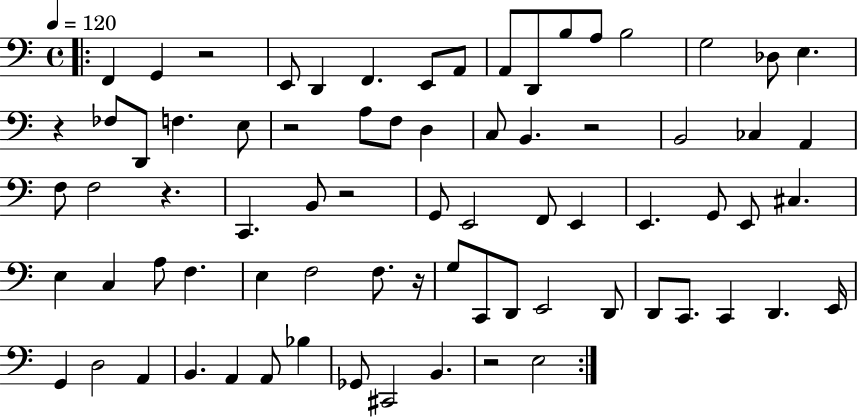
F2/q G2/q R/h E2/e D2/q F2/q. E2/e A2/e A2/e D2/e B3/e A3/e B3/h G3/h Db3/e E3/q. R/q Fb3/e D2/e F3/q. E3/e R/h A3/e F3/e D3/q C3/e B2/q. R/h B2/h Cb3/q A2/q F3/e F3/h R/q. C2/q. B2/e R/h G2/e E2/h F2/e E2/q E2/q. G2/e E2/e C#3/q. E3/q C3/q A3/e F3/q. E3/q F3/h F3/e. R/s G3/e C2/e D2/e E2/h D2/e D2/e C2/e. C2/q D2/q. E2/s G2/q D3/h A2/q B2/q. A2/q A2/e Bb3/q Gb2/e C#2/h B2/q. R/h E3/h